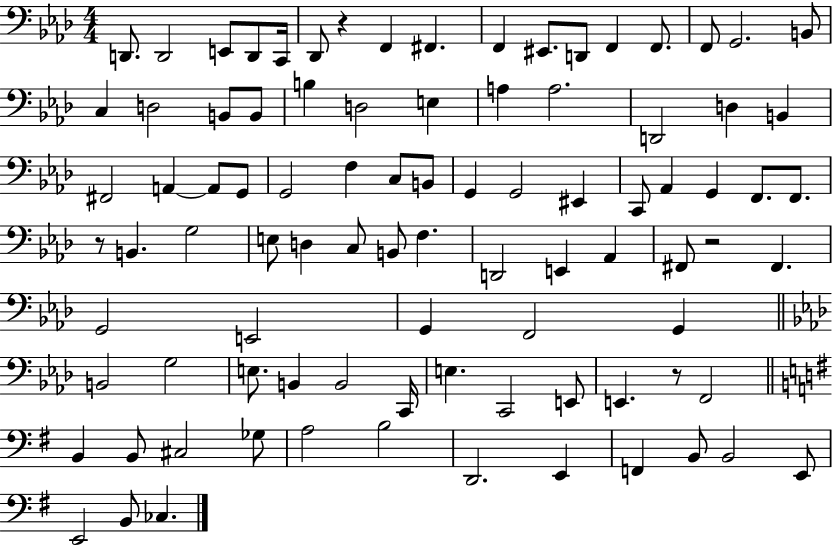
D2/e. D2/h E2/e D2/e C2/s Db2/e R/q F2/q F#2/q. F2/q E#2/e. D2/e F2/q F2/e. F2/e G2/h. B2/e C3/q D3/h B2/e B2/e B3/q D3/h E3/q A3/q A3/h. D2/h D3/q B2/q F#2/h A2/q A2/e G2/e G2/h F3/q C3/e B2/e G2/q G2/h E#2/q C2/e Ab2/q G2/q F2/e. F2/e. R/e B2/q. G3/h E3/e D3/q C3/e B2/e F3/q. D2/h E2/q Ab2/q F#2/e R/h F#2/q. G2/h E2/h G2/q F2/h G2/q B2/h G3/h E3/e. B2/q B2/h C2/s E3/q. C2/h E2/e E2/q. R/e F2/h B2/q B2/e C#3/h Gb3/e A3/h B3/h D2/h. E2/q F2/q B2/e B2/h E2/e E2/h B2/e Cb3/q.